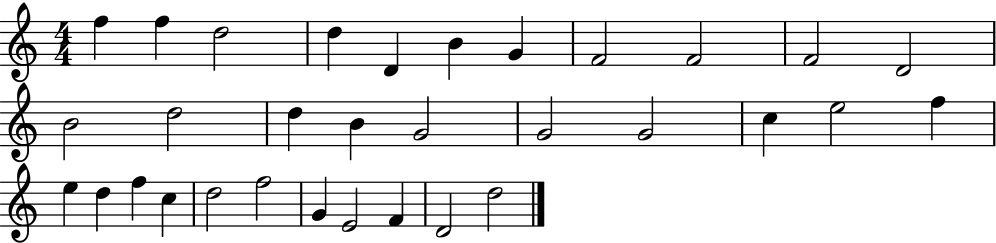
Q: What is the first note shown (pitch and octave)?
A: F5